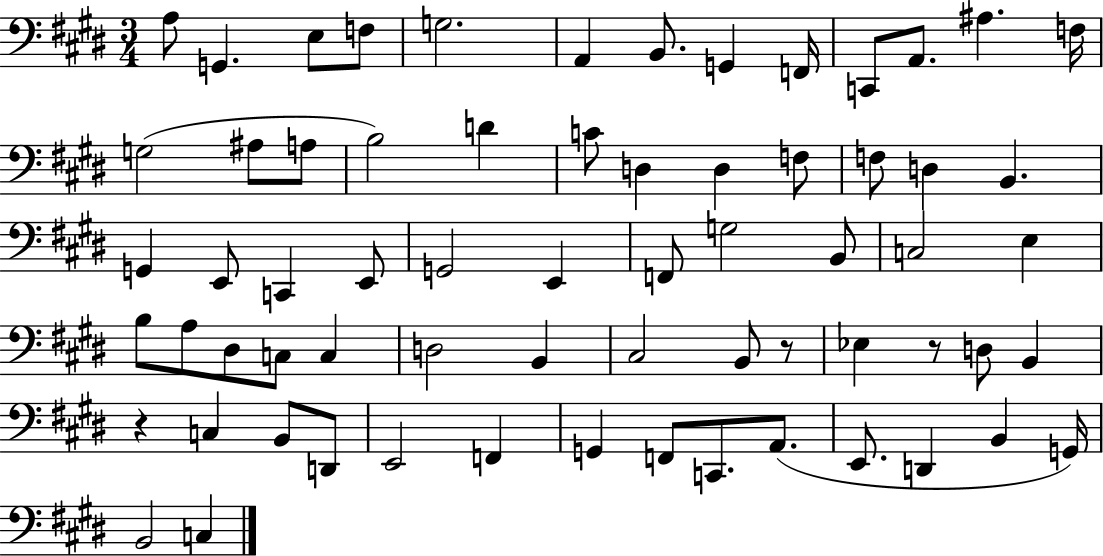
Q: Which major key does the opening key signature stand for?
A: E major